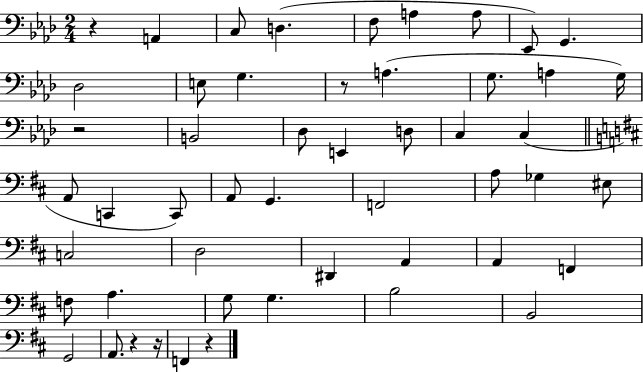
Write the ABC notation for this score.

X:1
T:
M:2/4
L:1/8
K:Ab clef=bass
z2 =A,,2 | C, (=D,3 | F, =A,2 =A, | E,,) G,,3 |
D,4 | =E, G,3 | z (=A,3 | G,3/2 =A,2 G,/2) |
z4 | =B,,4 | D, =E,,2 =D, | C,2 (C,2 ||
K:Bm clef=bass
A,, =C,,2 =C,,) | A,, G,,3 | =F,,4 | A, _G,2 ^E, |
=C,4 | D,4 | ^D,,2 A,,2 | A,,2 =F,,2 |
=F, A,3 | G, G,3 | B,4 | B,,4 |
G,,4 | A,,3/2 z2 z/2 | =F,,2 z2 |]